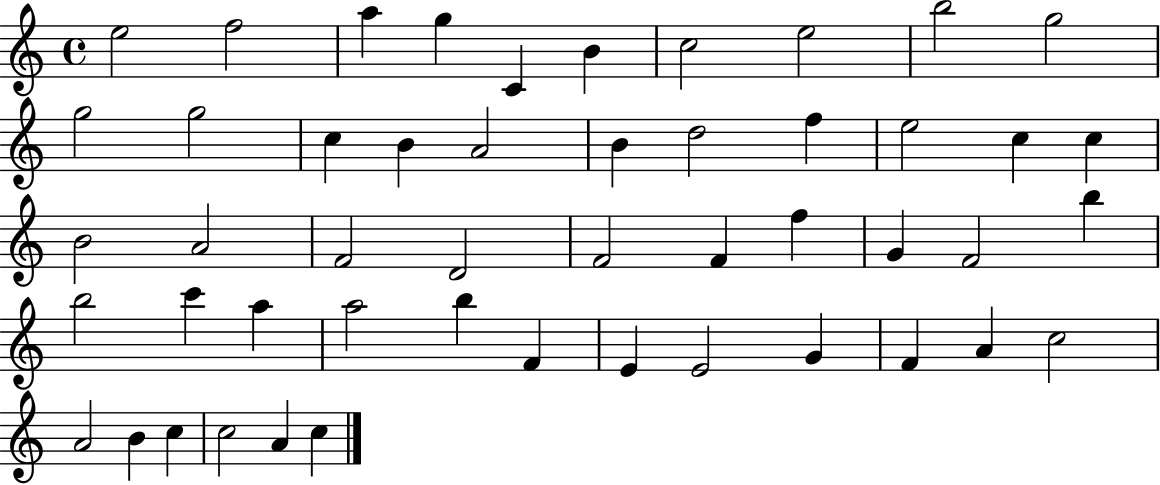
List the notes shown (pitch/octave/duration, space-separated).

E5/h F5/h A5/q G5/q C4/q B4/q C5/h E5/h B5/h G5/h G5/h G5/h C5/q B4/q A4/h B4/q D5/h F5/q E5/h C5/q C5/q B4/h A4/h F4/h D4/h F4/h F4/q F5/q G4/q F4/h B5/q B5/h C6/q A5/q A5/h B5/q F4/q E4/q E4/h G4/q F4/q A4/q C5/h A4/h B4/q C5/q C5/h A4/q C5/q